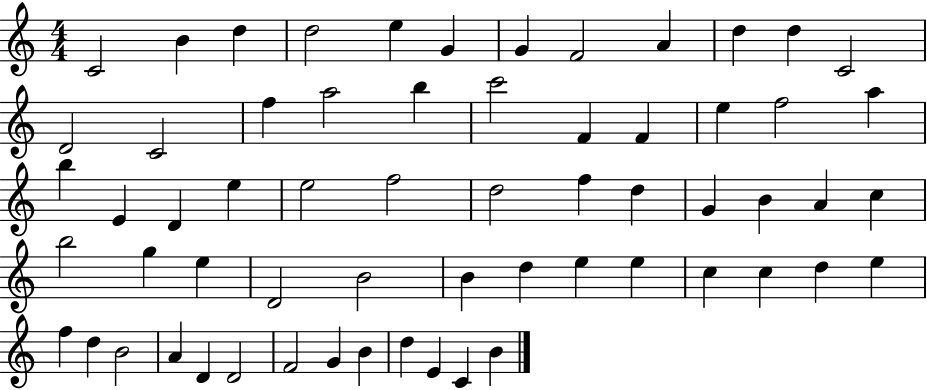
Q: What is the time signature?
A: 4/4